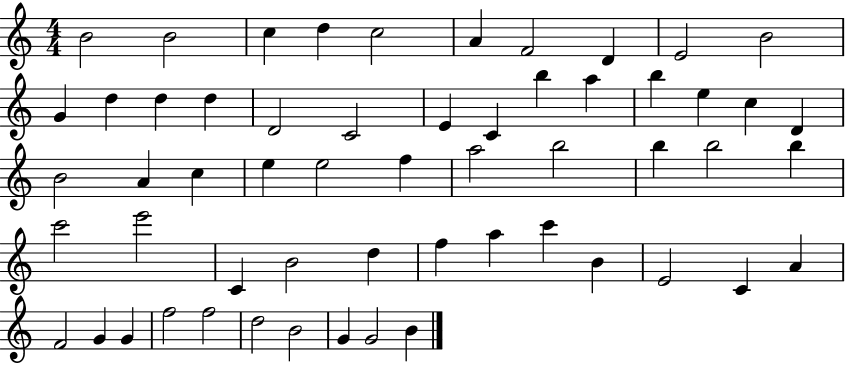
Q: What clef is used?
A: treble